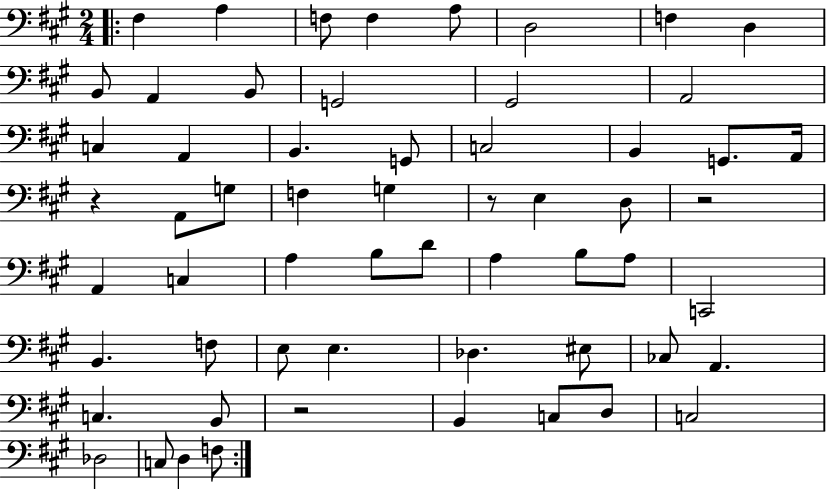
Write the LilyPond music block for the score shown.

{
  \clef bass
  \numericTimeSignature
  \time 2/4
  \key a \major
  \repeat volta 2 { \bar ".|:" fis4 a4 | f8 f4 a8 | d2 | f4 d4 | \break b,8 a,4 b,8 | g,2 | gis,2 | a,2 | \break c4 a,4 | b,4. g,8 | c2 | b,4 g,8. a,16 | \break r4 a,8 g8 | f4 g4 | r8 e4 d8 | r2 | \break a,4 c4 | a4 b8 d'8 | a4 b8 a8 | c,2 | \break b,4. f8 | e8 e4. | des4. eis8 | ces8 a,4. | \break c4. b,8 | r2 | b,4 c8 d8 | c2 | \break des2 | c8 d4 f8 | }
}